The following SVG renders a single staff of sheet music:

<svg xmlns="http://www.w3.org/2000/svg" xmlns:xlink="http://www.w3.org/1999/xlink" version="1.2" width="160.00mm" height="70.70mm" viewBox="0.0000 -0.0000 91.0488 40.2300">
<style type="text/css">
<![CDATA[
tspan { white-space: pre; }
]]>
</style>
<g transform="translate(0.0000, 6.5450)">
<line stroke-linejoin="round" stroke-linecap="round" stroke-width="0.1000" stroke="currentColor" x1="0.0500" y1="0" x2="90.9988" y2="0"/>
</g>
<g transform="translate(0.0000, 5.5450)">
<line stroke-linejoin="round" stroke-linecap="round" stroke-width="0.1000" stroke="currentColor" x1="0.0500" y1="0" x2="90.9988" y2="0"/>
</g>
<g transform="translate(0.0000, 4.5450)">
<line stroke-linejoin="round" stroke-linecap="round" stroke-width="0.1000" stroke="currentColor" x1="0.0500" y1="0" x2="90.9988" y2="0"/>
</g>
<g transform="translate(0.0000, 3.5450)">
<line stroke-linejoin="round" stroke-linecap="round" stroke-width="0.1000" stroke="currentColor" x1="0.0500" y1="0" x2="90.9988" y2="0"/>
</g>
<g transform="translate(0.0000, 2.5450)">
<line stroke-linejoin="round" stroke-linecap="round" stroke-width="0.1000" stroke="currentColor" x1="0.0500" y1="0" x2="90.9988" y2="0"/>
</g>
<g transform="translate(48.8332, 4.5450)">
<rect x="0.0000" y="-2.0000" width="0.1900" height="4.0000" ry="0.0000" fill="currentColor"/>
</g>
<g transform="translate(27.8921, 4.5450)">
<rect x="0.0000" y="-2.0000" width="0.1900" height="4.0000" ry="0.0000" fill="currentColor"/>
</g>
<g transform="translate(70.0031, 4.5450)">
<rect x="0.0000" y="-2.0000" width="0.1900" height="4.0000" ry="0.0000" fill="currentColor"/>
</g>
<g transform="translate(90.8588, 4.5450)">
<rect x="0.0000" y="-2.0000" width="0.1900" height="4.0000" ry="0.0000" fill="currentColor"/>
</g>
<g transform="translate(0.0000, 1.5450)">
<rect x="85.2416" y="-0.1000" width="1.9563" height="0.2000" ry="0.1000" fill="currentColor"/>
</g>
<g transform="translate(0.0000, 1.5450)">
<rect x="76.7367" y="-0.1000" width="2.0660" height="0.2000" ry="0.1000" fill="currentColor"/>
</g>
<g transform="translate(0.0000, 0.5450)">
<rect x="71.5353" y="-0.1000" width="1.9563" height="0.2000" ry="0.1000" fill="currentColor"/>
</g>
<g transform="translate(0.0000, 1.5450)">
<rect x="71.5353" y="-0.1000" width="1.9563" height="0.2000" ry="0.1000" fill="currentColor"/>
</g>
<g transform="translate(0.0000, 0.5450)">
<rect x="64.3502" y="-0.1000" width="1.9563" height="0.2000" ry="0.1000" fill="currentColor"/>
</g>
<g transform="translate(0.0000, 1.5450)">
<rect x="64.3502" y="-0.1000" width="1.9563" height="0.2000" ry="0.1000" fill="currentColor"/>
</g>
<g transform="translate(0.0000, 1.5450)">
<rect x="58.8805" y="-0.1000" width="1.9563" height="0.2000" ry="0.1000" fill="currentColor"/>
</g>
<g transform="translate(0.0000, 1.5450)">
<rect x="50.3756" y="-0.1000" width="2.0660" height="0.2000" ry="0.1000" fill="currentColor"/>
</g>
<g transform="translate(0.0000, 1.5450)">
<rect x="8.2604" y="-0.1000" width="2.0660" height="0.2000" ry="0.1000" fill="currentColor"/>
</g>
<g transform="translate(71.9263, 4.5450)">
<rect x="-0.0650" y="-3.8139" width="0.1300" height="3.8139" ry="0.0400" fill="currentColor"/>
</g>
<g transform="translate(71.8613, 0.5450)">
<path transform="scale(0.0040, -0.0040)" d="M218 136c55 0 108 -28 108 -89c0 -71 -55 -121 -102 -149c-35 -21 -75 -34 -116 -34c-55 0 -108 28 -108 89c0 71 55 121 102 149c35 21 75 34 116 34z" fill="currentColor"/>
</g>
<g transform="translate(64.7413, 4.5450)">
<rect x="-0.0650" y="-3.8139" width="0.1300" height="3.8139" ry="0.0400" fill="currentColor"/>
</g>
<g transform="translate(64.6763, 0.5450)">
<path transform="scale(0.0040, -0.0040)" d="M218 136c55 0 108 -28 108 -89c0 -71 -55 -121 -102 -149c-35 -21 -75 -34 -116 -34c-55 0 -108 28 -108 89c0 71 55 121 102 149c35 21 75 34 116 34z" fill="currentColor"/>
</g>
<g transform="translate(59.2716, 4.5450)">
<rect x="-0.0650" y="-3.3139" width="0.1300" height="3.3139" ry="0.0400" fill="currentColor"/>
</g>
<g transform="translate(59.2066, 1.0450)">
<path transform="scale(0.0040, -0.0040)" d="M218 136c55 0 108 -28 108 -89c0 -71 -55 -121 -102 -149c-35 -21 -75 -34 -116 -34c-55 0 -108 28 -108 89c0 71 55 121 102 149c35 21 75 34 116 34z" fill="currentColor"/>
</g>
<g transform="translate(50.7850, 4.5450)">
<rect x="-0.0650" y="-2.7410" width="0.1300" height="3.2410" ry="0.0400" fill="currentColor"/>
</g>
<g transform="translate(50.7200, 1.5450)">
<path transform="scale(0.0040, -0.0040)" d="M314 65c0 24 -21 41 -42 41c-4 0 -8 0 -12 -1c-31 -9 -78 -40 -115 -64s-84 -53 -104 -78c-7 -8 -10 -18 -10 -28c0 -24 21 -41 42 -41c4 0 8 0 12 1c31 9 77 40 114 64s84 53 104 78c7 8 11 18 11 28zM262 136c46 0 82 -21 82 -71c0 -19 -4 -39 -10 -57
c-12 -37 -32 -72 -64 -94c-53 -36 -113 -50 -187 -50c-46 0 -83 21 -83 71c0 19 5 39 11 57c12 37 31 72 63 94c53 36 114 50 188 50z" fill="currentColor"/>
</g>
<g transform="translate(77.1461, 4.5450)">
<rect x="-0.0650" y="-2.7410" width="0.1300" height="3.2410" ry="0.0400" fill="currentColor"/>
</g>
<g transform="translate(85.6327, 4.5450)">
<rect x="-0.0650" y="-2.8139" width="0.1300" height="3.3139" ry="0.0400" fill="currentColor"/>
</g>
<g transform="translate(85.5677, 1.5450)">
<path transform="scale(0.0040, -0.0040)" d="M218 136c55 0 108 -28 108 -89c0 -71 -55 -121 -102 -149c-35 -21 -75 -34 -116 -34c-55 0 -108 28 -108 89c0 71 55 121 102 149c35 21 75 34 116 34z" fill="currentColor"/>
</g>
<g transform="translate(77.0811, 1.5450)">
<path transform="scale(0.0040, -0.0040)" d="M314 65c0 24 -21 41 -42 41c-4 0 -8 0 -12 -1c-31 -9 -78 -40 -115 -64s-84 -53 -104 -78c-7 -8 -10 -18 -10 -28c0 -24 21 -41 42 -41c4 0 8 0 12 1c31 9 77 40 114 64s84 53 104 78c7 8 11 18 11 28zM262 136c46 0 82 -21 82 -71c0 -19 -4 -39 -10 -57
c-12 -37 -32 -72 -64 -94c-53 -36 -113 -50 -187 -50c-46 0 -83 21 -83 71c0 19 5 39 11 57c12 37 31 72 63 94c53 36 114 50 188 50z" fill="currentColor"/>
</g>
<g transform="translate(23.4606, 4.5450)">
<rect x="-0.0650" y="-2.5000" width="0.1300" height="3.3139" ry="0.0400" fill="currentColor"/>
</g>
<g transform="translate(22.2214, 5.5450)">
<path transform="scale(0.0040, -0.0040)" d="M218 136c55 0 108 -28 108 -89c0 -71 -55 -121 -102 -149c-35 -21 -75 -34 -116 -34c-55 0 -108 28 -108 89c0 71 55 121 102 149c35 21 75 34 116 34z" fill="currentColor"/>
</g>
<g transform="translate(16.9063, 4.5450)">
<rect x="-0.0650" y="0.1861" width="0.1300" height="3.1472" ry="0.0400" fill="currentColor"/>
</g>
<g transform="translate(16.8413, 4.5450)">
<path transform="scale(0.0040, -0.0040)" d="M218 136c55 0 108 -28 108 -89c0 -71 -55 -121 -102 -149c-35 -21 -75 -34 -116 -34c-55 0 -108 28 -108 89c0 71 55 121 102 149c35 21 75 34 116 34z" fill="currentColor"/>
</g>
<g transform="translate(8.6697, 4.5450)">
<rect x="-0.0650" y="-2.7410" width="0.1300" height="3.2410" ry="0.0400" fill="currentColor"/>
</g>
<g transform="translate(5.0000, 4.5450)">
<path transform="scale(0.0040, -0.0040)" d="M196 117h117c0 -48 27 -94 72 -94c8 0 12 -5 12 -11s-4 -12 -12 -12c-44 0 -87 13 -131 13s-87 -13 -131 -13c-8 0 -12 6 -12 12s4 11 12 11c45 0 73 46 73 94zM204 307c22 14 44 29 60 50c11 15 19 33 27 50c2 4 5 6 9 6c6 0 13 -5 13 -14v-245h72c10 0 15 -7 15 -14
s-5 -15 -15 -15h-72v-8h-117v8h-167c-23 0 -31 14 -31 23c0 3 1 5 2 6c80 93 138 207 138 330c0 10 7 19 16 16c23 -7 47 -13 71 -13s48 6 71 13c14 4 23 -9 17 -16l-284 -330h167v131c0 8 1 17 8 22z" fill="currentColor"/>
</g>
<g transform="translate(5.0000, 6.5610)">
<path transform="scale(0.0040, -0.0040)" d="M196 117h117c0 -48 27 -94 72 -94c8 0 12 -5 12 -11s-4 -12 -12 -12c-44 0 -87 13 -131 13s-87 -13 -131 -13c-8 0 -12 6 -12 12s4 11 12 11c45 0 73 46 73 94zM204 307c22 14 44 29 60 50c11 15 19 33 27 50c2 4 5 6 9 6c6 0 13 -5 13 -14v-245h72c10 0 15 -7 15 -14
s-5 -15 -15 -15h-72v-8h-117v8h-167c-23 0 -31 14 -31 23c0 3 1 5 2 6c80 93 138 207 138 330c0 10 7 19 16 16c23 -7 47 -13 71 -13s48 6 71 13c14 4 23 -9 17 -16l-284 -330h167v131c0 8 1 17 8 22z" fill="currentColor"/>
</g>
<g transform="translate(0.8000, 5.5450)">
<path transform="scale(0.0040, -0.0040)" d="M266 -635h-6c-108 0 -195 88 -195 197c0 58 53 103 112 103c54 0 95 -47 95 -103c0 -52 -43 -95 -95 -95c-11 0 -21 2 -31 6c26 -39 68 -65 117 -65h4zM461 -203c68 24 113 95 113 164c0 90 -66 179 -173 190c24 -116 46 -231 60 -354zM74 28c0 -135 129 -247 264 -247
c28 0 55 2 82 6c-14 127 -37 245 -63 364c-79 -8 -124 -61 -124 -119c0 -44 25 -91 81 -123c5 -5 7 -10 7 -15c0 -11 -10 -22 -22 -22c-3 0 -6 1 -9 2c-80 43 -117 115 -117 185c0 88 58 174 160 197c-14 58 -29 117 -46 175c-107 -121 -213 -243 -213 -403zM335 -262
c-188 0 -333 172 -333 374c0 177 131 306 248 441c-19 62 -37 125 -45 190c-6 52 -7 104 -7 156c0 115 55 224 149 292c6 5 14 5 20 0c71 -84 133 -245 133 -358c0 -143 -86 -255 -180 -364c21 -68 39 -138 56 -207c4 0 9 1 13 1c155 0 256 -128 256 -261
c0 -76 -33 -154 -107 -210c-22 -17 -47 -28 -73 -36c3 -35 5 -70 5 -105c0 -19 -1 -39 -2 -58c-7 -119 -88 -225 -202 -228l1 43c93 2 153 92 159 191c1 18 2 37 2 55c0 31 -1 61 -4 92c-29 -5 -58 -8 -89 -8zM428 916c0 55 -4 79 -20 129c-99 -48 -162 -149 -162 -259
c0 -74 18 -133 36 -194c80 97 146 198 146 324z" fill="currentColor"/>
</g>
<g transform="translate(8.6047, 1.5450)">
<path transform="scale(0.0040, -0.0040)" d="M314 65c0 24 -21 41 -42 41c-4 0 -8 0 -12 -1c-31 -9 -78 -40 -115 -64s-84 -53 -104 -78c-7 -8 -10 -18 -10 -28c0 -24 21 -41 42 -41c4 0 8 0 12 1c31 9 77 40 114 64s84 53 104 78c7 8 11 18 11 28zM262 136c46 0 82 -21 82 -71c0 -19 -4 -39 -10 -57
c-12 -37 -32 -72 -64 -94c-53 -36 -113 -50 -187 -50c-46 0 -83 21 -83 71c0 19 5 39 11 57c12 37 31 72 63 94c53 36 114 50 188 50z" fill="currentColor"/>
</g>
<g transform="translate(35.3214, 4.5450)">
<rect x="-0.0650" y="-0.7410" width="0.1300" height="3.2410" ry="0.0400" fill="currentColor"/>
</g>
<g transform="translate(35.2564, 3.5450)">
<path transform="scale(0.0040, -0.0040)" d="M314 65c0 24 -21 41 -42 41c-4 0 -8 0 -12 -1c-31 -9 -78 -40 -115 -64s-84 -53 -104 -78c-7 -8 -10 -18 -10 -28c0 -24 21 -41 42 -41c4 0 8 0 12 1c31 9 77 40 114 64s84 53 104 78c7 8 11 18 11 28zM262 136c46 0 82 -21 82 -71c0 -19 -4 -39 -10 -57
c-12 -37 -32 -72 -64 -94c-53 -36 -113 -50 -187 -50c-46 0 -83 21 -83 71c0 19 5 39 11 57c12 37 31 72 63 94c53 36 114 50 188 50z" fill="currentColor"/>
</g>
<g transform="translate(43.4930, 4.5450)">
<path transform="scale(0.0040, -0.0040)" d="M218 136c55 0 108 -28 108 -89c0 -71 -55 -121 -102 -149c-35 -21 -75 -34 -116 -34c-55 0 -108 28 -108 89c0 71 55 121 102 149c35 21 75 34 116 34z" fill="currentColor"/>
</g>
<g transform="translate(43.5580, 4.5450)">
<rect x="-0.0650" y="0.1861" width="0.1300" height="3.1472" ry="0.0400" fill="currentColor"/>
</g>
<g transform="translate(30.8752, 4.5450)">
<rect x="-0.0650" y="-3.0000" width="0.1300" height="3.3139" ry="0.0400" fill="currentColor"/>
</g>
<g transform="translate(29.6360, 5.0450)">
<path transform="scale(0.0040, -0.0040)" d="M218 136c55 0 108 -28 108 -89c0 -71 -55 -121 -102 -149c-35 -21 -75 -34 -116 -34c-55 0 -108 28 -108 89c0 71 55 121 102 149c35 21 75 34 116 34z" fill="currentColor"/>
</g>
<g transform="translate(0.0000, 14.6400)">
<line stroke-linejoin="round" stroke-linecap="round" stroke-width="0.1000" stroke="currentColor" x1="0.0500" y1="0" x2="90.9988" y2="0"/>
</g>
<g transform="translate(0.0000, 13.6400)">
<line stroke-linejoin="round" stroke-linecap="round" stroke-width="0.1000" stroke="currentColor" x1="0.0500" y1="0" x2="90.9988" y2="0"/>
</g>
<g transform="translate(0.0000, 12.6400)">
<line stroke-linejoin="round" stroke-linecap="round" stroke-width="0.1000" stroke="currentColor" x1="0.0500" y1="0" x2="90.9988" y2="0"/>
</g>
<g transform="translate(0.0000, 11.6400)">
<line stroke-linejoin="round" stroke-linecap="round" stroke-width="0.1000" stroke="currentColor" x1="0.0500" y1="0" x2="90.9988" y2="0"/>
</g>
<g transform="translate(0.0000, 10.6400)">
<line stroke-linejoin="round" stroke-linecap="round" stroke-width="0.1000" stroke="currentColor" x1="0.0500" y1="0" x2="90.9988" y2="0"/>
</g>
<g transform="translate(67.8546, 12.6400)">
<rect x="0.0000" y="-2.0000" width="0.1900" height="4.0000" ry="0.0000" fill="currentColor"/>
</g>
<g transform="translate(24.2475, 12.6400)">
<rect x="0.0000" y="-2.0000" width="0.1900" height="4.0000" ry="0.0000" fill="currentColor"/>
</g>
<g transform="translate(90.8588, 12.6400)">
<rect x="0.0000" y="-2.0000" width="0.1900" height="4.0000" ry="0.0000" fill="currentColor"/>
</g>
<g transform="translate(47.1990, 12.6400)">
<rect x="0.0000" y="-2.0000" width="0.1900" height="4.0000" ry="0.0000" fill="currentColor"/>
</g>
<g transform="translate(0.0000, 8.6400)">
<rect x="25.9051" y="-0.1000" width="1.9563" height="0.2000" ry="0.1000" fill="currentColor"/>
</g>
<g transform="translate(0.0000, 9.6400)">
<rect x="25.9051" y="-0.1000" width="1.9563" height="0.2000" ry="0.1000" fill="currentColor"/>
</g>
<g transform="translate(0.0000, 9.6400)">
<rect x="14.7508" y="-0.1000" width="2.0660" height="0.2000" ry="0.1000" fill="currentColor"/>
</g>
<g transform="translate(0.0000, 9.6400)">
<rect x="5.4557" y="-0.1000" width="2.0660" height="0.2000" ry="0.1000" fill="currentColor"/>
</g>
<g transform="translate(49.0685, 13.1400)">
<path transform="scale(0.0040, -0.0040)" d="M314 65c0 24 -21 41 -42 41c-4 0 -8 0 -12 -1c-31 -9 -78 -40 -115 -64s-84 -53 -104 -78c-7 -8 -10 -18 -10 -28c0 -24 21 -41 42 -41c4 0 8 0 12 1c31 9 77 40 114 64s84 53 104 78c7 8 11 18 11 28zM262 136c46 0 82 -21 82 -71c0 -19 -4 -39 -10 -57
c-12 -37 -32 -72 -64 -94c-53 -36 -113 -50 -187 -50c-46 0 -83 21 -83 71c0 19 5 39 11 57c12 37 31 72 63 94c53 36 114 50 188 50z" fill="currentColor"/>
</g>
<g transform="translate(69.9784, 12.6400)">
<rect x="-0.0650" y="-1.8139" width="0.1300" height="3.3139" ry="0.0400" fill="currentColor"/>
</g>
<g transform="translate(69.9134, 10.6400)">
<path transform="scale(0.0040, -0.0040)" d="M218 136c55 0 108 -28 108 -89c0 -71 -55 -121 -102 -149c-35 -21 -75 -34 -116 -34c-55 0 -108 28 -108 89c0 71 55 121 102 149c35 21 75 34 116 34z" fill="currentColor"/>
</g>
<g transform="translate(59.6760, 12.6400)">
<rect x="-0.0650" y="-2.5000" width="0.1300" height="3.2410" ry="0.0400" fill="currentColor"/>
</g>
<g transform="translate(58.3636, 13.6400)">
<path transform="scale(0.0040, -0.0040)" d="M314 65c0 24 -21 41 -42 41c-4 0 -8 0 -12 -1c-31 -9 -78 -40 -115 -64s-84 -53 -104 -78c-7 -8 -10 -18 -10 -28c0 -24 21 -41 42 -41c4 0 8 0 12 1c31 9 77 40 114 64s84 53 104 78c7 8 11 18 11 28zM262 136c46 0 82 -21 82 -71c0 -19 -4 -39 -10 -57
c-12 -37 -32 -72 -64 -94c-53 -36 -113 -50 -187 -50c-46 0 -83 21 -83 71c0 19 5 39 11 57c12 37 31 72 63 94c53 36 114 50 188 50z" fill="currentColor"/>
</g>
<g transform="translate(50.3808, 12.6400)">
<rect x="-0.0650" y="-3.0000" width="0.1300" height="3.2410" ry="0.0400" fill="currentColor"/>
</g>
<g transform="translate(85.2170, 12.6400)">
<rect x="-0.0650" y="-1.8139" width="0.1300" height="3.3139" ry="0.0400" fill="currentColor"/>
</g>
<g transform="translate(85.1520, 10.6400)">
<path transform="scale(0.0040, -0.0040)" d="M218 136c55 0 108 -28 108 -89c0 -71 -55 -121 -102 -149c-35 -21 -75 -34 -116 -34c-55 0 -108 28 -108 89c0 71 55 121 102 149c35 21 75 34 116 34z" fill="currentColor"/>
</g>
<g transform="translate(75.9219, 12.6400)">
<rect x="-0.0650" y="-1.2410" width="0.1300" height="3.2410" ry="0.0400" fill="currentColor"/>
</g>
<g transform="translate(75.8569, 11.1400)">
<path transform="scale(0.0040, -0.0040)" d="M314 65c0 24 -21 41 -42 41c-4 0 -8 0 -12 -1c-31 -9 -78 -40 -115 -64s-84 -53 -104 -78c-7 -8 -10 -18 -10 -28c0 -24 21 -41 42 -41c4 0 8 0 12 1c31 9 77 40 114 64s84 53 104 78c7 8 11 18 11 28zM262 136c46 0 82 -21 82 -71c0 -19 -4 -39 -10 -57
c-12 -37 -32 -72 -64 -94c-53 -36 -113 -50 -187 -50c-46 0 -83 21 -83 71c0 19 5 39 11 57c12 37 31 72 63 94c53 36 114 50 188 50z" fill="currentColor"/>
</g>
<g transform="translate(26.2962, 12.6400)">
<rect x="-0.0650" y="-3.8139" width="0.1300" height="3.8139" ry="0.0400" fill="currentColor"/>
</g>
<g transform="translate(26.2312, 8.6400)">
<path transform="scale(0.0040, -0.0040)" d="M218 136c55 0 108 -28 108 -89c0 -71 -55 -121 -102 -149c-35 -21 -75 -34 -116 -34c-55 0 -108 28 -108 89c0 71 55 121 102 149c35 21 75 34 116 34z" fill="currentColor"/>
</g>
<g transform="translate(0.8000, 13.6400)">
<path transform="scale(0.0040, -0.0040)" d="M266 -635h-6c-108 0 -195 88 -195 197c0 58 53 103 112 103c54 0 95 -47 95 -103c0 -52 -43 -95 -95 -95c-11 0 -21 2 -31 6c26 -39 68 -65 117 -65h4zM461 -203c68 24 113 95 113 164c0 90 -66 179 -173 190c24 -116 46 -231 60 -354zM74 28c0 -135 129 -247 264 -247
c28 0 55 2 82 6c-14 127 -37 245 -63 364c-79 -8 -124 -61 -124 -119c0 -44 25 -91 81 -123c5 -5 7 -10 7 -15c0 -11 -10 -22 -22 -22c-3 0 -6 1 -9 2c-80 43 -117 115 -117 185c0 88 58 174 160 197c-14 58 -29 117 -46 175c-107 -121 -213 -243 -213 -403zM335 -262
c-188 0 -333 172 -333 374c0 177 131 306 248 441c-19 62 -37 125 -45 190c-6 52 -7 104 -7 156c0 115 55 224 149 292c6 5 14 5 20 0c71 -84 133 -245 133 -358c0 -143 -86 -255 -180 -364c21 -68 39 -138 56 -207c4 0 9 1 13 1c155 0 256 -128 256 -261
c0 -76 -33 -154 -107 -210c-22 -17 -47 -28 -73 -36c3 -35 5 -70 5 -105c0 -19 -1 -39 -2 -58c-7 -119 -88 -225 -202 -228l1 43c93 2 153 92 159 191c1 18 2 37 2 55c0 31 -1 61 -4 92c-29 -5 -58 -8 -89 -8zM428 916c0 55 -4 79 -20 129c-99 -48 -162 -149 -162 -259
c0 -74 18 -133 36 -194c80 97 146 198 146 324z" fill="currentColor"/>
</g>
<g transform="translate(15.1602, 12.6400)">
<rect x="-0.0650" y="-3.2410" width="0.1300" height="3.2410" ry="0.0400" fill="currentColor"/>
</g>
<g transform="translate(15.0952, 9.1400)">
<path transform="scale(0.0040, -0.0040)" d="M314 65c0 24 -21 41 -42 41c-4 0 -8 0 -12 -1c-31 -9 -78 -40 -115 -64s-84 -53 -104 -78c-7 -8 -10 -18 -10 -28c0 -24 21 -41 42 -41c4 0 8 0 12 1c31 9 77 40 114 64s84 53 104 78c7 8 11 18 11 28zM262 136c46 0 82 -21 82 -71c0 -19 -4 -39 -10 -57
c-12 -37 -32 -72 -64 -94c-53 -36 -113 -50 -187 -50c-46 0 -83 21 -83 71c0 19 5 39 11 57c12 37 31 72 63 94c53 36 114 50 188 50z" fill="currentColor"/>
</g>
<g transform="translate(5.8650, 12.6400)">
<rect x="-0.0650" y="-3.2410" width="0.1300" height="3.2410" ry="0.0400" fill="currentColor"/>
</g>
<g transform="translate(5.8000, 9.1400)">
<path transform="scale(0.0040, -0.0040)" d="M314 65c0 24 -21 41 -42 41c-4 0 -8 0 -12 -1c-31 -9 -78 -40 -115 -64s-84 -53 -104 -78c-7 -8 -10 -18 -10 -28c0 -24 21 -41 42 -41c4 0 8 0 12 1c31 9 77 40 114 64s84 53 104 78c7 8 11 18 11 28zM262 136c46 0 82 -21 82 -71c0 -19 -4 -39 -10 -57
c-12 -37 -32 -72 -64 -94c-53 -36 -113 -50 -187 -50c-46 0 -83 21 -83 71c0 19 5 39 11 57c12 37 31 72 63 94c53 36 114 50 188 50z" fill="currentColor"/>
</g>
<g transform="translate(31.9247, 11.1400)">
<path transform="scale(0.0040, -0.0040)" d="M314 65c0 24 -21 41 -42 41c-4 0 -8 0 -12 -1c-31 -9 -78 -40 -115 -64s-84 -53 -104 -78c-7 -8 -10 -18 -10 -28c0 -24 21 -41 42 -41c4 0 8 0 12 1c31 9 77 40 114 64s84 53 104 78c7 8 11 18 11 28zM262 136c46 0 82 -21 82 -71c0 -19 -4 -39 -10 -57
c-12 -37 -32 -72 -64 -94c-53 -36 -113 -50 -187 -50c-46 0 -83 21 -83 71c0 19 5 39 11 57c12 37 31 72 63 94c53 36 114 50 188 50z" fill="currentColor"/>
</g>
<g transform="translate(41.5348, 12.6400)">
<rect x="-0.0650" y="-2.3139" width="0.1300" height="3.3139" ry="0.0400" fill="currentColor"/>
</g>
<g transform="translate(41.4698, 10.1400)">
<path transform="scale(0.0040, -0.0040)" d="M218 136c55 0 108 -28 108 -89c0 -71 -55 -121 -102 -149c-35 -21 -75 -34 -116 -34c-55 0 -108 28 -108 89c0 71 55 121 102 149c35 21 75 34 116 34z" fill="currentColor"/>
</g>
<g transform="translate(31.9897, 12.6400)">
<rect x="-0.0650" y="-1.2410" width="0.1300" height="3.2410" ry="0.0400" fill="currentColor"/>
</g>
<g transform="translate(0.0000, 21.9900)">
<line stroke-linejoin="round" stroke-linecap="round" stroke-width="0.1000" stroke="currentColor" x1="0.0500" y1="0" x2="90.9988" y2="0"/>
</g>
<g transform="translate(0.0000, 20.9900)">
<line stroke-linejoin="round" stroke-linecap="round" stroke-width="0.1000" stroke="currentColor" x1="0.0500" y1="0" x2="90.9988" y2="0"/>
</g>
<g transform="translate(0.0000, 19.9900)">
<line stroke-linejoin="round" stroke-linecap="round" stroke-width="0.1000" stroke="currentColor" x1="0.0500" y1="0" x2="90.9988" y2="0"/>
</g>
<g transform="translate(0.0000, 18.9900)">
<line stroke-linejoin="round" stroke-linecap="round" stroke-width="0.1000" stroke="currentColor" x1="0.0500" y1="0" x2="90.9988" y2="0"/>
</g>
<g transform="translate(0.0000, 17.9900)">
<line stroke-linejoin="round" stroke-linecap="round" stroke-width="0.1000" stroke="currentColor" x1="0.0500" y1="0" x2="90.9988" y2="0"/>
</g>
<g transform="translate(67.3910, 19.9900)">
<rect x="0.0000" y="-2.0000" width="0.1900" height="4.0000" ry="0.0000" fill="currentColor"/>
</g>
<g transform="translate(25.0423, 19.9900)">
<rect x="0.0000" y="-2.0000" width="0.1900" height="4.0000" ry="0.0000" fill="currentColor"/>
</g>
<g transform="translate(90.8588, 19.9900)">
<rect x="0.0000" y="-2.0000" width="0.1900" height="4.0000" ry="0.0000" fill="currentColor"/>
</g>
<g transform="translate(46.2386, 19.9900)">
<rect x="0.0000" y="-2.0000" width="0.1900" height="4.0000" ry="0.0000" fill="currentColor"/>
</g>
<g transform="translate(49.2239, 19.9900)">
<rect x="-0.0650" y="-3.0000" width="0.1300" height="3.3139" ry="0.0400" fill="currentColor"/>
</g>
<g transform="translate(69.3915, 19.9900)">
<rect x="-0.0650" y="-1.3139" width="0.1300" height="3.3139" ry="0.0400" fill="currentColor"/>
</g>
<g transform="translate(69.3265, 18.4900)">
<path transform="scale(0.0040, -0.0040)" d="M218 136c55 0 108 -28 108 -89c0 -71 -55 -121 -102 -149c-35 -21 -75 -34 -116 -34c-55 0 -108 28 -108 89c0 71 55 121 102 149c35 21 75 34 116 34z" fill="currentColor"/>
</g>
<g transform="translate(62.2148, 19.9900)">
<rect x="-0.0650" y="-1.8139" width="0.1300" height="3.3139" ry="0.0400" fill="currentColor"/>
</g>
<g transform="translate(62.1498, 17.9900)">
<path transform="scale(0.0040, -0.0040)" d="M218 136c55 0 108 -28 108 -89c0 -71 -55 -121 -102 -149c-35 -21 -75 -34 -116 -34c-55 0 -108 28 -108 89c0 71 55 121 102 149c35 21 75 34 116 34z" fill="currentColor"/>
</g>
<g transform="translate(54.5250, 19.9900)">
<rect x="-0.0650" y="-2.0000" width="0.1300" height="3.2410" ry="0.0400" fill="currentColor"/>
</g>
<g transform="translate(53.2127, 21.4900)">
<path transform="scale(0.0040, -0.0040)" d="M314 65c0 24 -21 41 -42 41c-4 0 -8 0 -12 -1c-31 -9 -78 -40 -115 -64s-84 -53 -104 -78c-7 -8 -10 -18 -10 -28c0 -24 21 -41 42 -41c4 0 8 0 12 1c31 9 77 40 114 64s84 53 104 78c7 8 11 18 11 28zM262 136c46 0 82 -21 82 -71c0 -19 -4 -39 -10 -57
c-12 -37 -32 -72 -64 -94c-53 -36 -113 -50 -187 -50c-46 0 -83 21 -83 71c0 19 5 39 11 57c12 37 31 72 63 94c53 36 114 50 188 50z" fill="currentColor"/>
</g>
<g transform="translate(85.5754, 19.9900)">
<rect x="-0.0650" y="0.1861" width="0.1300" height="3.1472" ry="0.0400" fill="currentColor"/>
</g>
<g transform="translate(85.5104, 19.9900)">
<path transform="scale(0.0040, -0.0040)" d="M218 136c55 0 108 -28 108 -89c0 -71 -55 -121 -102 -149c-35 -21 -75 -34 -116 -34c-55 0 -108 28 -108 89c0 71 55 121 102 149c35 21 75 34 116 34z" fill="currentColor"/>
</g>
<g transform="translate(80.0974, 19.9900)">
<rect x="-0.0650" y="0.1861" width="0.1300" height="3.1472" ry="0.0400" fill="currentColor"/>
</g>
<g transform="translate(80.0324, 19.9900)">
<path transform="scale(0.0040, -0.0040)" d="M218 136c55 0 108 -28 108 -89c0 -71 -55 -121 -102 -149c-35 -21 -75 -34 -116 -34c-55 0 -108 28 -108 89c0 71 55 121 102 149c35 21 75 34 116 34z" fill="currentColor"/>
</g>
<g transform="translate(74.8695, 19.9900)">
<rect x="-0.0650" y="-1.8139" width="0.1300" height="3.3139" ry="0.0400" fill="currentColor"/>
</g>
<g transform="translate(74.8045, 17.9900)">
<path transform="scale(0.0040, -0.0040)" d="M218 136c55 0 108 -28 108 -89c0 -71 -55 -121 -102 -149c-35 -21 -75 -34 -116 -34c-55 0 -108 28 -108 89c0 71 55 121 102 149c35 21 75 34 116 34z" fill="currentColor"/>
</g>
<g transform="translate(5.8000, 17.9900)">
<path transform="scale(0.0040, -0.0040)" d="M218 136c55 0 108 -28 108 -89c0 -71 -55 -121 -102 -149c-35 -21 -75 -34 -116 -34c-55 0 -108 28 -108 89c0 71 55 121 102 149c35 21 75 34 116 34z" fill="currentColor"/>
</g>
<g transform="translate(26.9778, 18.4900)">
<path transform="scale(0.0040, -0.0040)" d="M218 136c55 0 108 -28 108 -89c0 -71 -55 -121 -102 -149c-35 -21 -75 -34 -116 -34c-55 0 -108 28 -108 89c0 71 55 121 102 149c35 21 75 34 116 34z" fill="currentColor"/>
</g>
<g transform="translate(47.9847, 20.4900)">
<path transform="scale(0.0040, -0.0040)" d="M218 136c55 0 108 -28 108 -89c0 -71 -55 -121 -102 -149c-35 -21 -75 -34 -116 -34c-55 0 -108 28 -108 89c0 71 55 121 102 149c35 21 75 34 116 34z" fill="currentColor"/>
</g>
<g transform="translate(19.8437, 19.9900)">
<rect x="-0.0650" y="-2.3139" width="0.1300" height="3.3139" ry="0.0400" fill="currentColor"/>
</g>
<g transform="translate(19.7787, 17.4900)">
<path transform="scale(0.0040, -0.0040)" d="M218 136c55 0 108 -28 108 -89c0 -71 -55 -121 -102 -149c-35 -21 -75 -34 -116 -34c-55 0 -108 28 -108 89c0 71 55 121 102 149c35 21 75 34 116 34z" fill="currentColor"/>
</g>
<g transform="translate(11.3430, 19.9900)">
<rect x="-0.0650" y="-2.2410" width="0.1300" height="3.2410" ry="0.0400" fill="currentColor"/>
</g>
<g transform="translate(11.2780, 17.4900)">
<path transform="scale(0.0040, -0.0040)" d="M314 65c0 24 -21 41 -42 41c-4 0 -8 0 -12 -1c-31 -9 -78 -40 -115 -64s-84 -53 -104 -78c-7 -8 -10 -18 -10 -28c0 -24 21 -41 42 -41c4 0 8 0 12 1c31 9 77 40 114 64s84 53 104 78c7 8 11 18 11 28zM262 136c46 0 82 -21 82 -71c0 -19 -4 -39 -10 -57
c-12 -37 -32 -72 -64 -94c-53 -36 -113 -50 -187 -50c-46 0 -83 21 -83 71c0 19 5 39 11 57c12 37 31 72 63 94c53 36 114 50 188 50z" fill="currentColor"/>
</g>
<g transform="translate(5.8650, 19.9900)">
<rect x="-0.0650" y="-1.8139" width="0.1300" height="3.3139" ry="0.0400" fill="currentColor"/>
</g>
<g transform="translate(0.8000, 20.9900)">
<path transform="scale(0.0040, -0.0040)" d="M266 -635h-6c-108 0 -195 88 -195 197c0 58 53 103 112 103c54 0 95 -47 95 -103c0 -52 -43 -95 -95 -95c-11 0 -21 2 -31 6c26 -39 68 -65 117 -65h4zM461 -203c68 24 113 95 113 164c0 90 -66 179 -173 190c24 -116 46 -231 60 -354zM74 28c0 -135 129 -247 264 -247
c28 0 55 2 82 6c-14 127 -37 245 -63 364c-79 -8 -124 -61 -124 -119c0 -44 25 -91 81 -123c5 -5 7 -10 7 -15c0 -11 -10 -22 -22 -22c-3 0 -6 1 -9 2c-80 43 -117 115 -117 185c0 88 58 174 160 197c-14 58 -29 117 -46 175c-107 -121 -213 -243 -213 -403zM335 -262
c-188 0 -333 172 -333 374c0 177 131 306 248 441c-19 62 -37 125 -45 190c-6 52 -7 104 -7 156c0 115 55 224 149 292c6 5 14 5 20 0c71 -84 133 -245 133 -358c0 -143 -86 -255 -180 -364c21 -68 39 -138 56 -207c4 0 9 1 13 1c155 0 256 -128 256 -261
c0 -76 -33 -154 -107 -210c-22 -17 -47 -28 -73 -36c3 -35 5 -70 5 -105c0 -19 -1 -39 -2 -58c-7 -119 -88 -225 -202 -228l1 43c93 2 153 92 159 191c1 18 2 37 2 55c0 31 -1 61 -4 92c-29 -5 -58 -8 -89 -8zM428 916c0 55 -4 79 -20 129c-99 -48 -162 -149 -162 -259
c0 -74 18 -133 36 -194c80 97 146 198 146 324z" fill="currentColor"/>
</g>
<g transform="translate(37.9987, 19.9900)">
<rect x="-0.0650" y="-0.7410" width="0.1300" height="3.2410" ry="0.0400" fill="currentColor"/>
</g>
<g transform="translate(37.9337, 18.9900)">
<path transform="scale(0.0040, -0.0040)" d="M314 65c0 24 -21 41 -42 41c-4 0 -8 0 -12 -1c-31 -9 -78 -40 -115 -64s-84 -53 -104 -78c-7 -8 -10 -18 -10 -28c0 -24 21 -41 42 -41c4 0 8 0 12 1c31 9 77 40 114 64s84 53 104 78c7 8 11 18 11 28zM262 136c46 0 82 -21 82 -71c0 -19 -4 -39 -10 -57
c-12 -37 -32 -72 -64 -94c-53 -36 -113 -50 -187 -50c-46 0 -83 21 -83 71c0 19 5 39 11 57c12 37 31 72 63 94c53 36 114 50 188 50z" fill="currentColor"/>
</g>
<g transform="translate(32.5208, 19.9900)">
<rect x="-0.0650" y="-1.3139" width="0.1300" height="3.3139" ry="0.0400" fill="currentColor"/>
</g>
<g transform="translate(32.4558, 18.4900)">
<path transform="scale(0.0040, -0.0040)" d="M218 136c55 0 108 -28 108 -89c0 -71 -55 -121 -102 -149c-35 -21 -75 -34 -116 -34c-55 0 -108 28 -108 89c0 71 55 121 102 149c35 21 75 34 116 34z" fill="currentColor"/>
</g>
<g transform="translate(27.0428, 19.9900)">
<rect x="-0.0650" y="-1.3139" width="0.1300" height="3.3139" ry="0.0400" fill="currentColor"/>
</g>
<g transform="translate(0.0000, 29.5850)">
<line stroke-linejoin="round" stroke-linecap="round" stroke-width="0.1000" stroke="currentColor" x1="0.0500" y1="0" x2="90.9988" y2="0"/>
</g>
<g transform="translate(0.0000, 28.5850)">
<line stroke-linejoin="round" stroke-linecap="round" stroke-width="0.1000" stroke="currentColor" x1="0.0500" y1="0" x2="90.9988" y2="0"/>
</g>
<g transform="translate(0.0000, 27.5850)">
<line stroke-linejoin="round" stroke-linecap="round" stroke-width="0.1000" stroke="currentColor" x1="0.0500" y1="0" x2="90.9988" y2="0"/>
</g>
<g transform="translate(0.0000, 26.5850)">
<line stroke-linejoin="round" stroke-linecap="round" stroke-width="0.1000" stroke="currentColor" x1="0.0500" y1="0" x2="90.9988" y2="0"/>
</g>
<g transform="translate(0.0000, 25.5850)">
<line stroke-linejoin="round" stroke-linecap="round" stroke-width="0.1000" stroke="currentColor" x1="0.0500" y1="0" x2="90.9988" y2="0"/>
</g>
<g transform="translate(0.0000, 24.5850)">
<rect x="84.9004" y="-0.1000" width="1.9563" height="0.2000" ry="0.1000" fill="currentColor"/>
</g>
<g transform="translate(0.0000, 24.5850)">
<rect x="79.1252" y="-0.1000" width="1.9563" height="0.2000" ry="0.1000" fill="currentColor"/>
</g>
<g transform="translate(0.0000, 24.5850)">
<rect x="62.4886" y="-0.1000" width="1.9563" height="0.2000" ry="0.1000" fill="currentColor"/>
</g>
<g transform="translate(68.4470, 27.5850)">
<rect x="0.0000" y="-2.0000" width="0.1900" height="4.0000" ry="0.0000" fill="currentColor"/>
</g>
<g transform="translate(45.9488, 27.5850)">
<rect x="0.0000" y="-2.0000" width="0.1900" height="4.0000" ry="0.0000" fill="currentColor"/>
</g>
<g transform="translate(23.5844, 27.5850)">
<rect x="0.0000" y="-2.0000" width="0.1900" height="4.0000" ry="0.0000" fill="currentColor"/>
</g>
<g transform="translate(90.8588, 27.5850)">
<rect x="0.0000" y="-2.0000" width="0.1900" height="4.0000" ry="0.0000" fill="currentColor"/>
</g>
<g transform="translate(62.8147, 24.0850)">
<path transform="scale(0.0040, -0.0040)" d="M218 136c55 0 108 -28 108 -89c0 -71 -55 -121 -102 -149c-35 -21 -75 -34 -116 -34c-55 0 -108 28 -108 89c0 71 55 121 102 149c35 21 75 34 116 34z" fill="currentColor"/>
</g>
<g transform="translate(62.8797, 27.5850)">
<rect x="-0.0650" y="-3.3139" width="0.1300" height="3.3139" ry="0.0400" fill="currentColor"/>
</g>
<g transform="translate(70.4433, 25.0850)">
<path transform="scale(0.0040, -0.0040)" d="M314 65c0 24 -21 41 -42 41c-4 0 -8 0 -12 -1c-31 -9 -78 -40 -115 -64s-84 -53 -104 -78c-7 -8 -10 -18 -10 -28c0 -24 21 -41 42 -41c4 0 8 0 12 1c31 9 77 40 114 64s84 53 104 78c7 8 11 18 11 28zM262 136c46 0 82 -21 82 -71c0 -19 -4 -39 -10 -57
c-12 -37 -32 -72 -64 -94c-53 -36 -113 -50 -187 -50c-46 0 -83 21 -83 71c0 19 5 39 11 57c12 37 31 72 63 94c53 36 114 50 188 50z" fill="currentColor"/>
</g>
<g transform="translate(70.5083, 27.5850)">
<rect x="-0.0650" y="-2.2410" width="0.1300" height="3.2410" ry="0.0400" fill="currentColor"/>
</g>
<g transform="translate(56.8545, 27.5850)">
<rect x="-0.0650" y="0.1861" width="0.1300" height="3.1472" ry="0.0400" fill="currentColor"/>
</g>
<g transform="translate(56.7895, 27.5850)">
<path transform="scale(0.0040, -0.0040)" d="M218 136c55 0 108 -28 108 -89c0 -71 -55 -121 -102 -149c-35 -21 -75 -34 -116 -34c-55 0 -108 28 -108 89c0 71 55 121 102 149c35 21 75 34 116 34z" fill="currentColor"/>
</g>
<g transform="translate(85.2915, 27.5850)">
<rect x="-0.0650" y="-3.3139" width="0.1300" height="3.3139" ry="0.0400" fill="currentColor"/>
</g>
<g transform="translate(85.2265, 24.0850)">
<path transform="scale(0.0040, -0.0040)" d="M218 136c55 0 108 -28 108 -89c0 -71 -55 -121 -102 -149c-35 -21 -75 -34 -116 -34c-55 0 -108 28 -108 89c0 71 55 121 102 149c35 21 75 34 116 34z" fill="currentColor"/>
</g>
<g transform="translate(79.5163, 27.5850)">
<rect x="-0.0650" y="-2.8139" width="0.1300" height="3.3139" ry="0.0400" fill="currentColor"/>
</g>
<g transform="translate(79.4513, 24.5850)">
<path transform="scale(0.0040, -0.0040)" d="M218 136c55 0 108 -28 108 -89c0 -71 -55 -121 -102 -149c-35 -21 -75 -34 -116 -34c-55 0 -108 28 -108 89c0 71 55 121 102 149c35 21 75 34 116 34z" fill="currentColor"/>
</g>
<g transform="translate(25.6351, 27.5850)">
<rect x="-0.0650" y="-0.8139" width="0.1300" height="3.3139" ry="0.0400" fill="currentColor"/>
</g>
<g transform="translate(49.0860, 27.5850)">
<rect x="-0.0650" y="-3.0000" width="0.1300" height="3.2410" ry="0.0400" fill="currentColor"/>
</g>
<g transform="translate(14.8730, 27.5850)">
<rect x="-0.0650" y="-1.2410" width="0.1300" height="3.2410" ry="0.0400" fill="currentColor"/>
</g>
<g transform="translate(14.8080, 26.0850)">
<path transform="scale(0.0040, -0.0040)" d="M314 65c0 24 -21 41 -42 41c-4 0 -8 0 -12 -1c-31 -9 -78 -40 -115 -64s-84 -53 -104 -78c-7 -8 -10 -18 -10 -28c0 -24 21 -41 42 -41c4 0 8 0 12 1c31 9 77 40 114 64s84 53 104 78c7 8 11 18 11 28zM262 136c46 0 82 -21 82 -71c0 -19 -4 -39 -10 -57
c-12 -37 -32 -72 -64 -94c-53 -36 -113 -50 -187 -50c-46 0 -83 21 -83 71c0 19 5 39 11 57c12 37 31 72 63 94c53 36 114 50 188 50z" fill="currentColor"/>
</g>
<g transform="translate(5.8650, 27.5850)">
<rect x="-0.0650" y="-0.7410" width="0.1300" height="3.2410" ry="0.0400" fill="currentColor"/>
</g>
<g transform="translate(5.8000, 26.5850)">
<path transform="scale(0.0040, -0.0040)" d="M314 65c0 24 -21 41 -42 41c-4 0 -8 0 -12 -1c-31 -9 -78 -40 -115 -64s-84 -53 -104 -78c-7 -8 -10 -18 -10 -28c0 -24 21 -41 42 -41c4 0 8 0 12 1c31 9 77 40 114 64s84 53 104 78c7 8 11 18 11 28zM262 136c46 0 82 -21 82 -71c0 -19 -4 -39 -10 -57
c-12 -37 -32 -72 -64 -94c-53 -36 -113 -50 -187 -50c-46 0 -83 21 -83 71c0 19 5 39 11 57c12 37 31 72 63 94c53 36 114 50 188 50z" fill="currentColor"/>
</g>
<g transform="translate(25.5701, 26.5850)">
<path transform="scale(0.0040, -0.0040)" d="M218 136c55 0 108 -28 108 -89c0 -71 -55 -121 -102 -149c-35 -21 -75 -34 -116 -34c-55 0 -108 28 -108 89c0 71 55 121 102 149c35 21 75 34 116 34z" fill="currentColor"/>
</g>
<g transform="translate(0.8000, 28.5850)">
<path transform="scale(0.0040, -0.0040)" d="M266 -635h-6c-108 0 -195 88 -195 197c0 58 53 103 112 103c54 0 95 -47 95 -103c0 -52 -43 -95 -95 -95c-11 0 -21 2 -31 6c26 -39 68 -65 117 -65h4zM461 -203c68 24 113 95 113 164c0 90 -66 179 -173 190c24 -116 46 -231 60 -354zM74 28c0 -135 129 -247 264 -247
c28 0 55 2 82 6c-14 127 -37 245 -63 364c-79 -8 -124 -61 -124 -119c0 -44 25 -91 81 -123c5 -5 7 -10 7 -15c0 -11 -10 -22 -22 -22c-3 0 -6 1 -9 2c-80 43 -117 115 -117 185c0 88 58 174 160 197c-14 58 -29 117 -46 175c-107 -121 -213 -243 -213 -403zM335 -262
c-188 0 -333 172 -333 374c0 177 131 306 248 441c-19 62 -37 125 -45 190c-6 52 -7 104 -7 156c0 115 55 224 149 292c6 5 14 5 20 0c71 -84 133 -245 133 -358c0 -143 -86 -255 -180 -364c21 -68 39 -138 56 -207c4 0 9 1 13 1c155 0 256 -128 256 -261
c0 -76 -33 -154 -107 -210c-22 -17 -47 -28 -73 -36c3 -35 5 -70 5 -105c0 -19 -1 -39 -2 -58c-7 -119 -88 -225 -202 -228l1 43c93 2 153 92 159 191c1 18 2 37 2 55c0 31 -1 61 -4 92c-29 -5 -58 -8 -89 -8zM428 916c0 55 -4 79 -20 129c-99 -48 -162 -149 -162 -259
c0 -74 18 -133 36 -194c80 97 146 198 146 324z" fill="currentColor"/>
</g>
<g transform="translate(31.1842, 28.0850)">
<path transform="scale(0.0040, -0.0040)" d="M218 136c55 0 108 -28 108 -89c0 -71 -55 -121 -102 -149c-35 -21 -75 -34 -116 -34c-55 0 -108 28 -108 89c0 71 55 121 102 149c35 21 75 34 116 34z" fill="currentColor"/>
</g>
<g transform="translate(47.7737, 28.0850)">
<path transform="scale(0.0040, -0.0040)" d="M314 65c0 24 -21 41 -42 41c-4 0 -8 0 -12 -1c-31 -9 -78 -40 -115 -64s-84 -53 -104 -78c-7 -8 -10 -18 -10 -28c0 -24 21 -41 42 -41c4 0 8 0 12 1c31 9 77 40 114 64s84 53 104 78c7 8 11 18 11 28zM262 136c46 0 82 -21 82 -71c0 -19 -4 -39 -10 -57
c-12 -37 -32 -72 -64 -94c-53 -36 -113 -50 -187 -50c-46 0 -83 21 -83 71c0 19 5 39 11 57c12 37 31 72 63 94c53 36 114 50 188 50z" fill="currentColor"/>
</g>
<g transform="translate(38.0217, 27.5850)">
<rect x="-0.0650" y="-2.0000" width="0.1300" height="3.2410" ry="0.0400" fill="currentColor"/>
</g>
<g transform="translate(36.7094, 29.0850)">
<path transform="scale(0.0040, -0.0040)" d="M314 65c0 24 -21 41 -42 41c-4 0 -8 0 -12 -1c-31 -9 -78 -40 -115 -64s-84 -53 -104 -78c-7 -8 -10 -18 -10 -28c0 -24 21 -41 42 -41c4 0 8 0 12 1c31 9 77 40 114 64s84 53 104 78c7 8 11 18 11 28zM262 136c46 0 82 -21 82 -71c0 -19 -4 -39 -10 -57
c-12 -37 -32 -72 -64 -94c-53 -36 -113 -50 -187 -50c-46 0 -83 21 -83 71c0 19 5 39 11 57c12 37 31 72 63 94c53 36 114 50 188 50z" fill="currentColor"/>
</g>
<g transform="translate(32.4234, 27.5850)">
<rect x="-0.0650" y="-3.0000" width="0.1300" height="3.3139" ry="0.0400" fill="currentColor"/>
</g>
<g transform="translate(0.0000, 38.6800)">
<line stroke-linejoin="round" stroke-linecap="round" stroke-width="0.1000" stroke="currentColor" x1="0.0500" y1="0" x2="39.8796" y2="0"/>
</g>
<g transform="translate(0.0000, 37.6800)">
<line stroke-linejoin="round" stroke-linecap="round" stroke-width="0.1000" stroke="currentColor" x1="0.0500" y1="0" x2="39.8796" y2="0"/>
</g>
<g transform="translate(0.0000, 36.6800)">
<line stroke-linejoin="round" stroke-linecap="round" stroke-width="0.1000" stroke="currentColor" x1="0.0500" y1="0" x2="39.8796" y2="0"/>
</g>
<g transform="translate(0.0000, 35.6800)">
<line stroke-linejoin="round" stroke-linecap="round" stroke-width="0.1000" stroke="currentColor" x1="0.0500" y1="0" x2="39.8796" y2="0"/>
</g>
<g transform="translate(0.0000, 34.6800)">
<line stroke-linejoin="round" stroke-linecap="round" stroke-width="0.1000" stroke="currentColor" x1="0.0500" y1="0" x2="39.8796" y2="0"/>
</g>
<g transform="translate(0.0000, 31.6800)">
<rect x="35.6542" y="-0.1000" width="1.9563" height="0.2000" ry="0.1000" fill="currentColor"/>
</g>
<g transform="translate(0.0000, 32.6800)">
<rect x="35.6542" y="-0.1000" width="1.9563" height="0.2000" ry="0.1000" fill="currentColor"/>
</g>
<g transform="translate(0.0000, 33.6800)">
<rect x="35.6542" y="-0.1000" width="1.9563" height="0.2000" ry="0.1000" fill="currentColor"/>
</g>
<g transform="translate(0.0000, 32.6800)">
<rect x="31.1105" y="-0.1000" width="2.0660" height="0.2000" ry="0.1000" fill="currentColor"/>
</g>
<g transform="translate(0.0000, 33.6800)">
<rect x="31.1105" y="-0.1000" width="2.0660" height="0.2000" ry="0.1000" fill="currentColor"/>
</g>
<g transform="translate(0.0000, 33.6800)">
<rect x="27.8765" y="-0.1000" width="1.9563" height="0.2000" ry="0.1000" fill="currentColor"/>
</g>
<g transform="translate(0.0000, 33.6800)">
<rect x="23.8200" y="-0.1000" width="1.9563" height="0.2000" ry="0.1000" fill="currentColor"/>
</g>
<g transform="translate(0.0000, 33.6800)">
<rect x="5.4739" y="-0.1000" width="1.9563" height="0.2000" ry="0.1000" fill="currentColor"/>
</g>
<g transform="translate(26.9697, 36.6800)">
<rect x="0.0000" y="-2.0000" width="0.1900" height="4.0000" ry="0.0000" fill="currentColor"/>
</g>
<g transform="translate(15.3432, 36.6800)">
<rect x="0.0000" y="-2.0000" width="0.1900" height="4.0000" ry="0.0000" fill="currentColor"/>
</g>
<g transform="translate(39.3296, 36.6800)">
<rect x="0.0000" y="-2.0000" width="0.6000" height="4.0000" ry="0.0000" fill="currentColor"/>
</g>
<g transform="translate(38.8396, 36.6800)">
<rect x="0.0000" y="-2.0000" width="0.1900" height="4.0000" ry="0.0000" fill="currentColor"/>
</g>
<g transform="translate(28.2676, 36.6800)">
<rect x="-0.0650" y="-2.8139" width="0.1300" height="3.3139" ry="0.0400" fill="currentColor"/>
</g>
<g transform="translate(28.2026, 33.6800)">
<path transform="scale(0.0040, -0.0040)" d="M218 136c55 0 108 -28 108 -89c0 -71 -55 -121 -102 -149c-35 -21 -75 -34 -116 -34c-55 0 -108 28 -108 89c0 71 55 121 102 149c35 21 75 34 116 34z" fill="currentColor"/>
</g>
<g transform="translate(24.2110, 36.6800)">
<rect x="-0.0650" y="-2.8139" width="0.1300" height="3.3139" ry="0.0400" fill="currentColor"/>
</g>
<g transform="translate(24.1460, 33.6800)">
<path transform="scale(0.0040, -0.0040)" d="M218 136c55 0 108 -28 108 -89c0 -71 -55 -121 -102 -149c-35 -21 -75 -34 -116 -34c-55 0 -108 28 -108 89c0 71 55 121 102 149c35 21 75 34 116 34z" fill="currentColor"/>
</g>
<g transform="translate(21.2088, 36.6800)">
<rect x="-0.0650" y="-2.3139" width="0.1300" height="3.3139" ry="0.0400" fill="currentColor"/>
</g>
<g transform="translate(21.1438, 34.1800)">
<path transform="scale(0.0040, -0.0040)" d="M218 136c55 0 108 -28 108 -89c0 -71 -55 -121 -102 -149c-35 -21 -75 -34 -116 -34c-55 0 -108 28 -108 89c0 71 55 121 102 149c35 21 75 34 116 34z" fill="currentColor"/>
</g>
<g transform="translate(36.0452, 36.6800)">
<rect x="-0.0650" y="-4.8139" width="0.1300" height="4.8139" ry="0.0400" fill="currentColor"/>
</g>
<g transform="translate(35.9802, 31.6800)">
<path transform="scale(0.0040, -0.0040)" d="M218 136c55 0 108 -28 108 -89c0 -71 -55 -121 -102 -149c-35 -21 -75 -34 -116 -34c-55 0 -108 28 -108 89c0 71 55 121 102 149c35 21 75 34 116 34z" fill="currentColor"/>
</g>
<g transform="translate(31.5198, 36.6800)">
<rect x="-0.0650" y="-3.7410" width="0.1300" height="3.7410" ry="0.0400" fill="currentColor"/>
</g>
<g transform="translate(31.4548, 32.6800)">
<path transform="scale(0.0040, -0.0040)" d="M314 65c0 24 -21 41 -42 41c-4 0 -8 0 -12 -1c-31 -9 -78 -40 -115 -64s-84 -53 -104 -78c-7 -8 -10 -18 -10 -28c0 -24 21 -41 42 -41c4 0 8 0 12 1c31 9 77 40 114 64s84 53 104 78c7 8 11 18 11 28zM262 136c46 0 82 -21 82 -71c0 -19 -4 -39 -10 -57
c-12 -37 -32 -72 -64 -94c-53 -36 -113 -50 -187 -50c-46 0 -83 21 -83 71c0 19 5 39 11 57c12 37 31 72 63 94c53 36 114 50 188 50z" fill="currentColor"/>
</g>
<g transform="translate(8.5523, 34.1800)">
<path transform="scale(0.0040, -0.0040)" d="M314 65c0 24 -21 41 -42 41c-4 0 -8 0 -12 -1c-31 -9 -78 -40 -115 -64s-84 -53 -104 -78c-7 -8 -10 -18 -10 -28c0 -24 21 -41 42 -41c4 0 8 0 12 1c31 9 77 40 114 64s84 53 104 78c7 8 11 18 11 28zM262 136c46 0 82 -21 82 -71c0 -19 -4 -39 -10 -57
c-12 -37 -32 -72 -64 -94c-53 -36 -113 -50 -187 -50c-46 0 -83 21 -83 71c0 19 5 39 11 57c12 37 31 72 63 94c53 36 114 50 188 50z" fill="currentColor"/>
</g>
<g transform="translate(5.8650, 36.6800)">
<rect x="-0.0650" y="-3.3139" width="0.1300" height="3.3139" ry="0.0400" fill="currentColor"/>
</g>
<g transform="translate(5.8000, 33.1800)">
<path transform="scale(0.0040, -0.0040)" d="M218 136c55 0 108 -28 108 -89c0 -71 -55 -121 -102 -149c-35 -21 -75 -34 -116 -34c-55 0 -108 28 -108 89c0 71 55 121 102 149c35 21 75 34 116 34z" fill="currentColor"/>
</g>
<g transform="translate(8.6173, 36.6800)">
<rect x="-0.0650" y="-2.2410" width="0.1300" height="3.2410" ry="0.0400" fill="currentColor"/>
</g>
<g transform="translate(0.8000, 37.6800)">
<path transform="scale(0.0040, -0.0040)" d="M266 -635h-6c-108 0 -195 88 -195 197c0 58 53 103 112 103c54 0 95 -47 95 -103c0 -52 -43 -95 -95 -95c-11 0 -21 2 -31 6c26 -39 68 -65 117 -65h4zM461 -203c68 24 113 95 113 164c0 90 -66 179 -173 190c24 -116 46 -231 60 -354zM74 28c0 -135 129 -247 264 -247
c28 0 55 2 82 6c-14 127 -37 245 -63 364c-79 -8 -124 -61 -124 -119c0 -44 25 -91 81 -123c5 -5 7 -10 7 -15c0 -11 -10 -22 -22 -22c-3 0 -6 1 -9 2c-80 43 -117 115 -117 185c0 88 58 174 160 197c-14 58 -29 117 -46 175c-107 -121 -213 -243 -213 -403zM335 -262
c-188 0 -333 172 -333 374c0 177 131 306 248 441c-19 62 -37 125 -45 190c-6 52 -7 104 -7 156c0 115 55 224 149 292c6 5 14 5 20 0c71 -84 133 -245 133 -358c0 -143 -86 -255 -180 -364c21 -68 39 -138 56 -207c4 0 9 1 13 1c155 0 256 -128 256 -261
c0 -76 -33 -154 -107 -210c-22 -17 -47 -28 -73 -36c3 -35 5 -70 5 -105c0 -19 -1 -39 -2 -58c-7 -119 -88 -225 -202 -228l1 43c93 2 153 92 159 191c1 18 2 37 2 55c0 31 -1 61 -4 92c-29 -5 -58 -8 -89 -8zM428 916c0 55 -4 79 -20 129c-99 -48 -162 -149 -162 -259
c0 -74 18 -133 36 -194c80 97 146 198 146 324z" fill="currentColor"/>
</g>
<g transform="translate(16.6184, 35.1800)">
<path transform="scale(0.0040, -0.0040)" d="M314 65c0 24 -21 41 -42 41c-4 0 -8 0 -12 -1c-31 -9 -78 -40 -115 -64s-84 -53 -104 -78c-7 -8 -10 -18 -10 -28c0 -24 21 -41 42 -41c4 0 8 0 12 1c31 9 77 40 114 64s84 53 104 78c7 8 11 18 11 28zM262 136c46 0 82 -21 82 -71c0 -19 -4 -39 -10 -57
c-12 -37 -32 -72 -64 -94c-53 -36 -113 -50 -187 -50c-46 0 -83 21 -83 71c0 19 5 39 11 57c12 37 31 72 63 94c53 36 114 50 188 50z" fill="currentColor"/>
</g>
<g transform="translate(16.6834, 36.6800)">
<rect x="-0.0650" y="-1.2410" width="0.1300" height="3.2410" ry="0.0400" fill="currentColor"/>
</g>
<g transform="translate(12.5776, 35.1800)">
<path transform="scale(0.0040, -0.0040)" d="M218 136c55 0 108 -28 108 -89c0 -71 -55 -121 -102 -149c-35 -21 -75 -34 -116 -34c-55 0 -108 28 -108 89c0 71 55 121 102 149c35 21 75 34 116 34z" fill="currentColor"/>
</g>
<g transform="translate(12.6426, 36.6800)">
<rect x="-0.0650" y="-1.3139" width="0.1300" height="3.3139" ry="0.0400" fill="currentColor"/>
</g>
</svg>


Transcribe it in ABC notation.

X:1
T:
M:4/4
L:1/8
K:C
a4 B2 G2 | A2 d4 B2 | a4 b2 c'2 | c'2 a4 a2 |
b4 b4 | c'2 e4 g2 | A4 G4 | f2 e4 f2 |
f2 g4 g2 | e2 e2 d4 | A2 F4 f2 | e2 f2 B2 B2 |
d4 e4 | d2 A2 F4 | A4 B2 b2 | g4 a2 b2 |
b2 g4 e2 | e4 g2 a2 | a2 c'4 e'2 |]